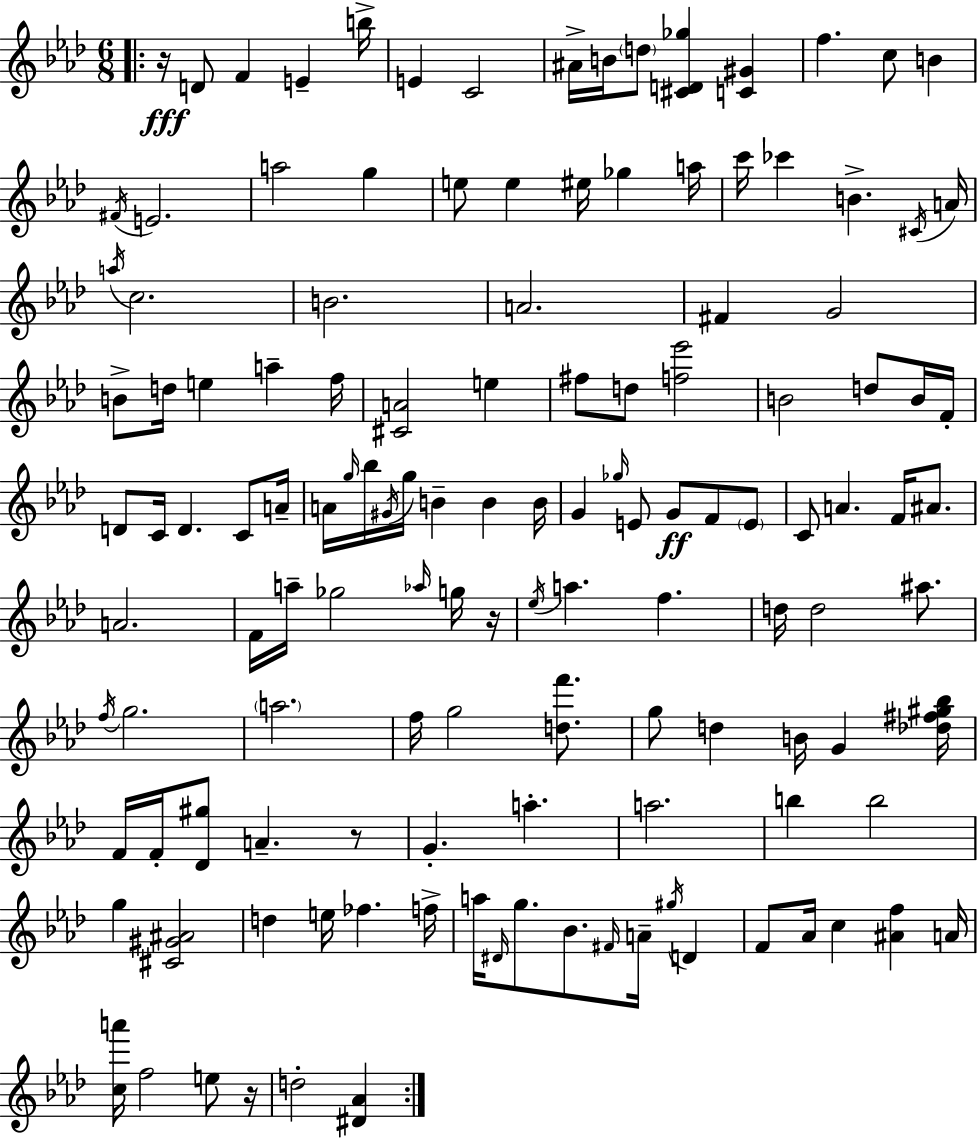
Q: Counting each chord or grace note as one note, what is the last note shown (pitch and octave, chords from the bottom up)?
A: [D#4,Ab4]